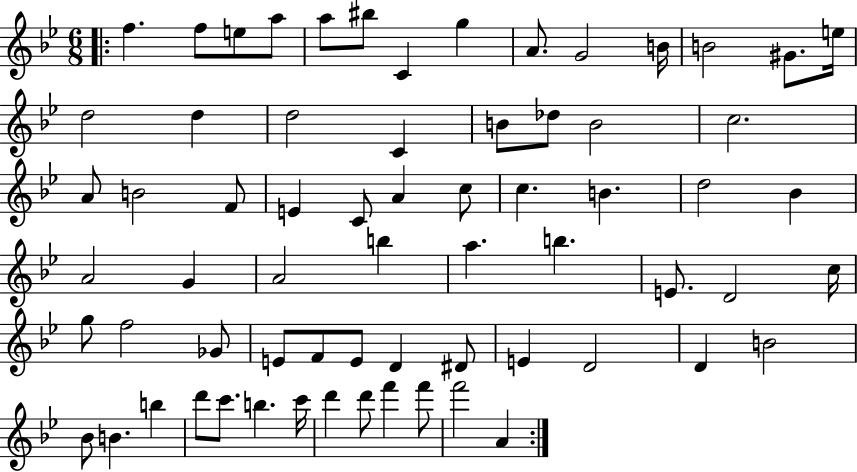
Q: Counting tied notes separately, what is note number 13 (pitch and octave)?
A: G#4